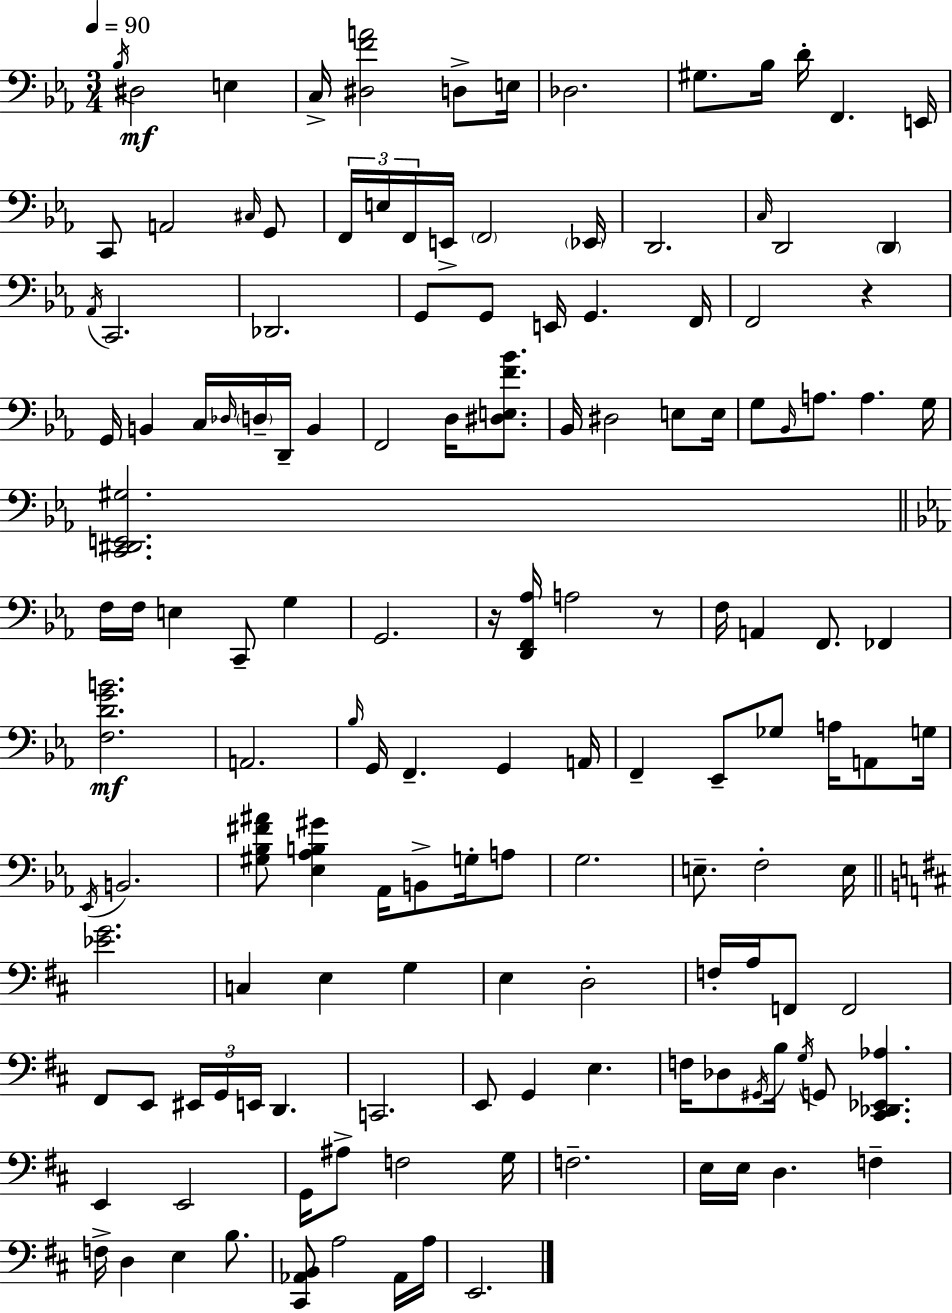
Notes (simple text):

{Bb3/s} D#3/h E3/q C3/s [D#3,F4,A4]/h D3/e E3/s Db3/h. G#3/e. Bb3/s D4/s F2/q. E2/s C2/e A2/h {C#3/s} G2/e 3(F2/s E3/s F2/s) E2/s F2/h Eb2/s D2/h. {C3/s} D2/h D2/q {Ab2/s} C2/h. Db2/h. G2/e G2/e E2/s G2/q. F2/s F2/h R/q G2/s B2/q C3/s {Db3/s} D3/s D2/s B2/q F2/h D3/s [D#3,E3,F4,Bb4]/e. Bb2/s D#3/h E3/e E3/s G3/e {Bb2/s} A3/e. A3/q. G3/s [C2,D#2,E2,G#3]/h. F3/s F3/s E3/q C2/e G3/q G2/h. R/s [D2,F2,Ab3]/s A3/h R/e F3/s A2/q F2/e. Fb2/q [F3,D4,G4,B4]/h. A2/h. {Bb3/s} G2/s F2/q. G2/q A2/s F2/q Eb2/e Gb3/e A3/s A2/e G3/s {Eb2/s} B2/h. [G#3,Bb3,F#4,A#4]/e [Eb3,Ab3,B3,G#4]/q Ab2/s B2/e G3/s A3/e G3/h. E3/e. F3/h E3/s [Eb4,G4]/h. C3/q E3/q G3/q E3/q D3/h F3/s A3/s F2/e F2/h F#2/e E2/e 3(E#2/s G2/s E2/s) D2/q. C2/h. E2/e G2/q E3/q. F3/s Db3/e {G#2/s} B3/s {G3/s} G2/e [C#2,Db2,Eb2,Ab3]/q. E2/q E2/h G2/s A#3/e F3/h G3/s F3/h. E3/s E3/s D3/q. F3/q F3/s D3/q E3/q B3/e. [C#2,Ab2,B2]/e A3/h Ab2/s A3/s E2/h.